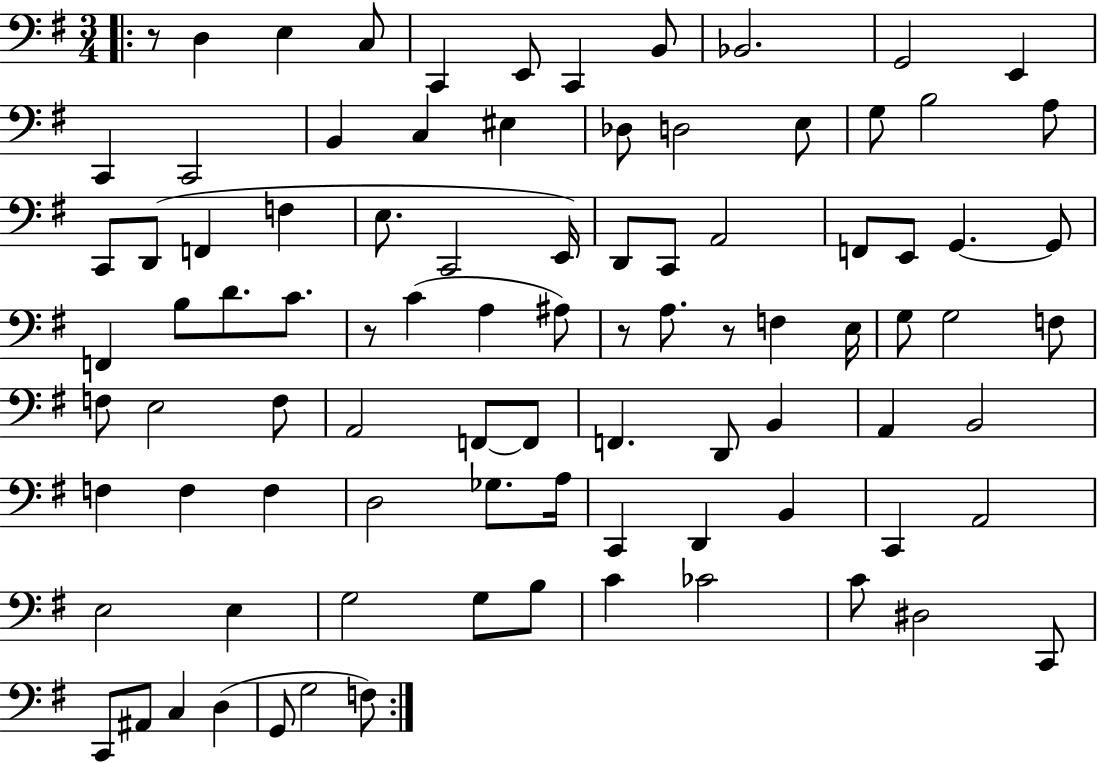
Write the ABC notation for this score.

X:1
T:
M:3/4
L:1/8
K:G clef=bass
|: z D,2 E,2 C, | C,,2 E,, C,,2 B,, | _B,,6 | G,,4 E,,2 |
C,,2 C,,4 | B,,2 C,2 ^E,2 | _D, =D,4 E, | G, B,4 A, |
C,, (D,, =F,,2 =F,2 | E,3/2 C,,4 E,,/2) | D,, C,, A,,4 | =F,, E,, G,,3- G,, |
=F,,2 B, D3/2 C3/2 | z (C2 A,2 ^A,) | z A,3/2 z =F,2 E,/2 | G, G,4 =F, |
=F, E,4 =F, | A,,4 =F,,- =F,, | =F,,3 D,, B,,2 | A,,2 B,,4 |
=F,2 =F,2 =F,2 | D,4 _G,3/2 A,/2 | C,,2 D,,2 B,,2 | C,,2 A,,4 |
E,4 E,2 | G,4 G, B, | C2 _C4 | C ^D,4 C,, |
C,, ^A,, C,2 (D,2 | G,, G,4 =F,) :|